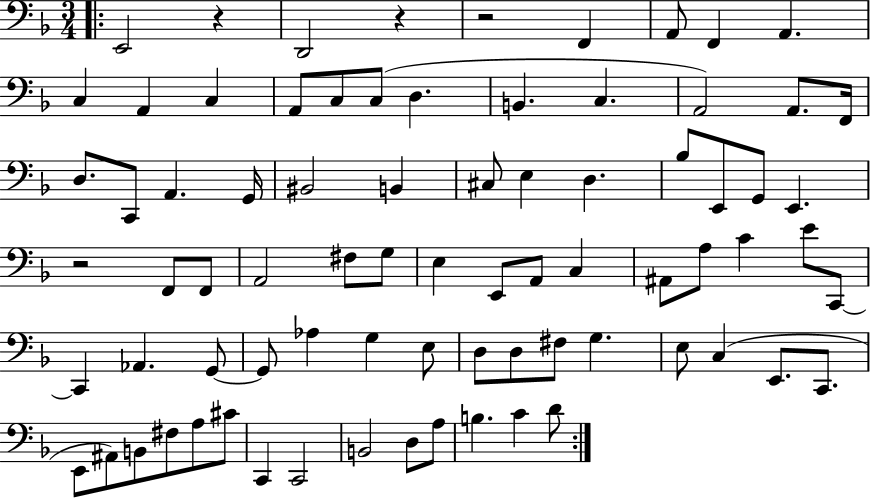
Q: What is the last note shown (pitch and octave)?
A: D4